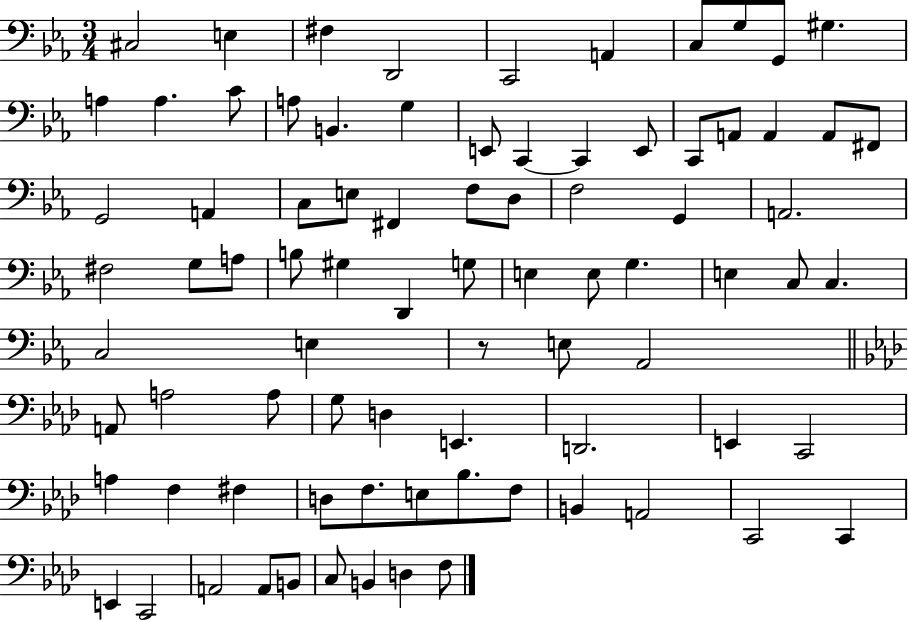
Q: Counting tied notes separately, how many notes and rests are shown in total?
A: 83